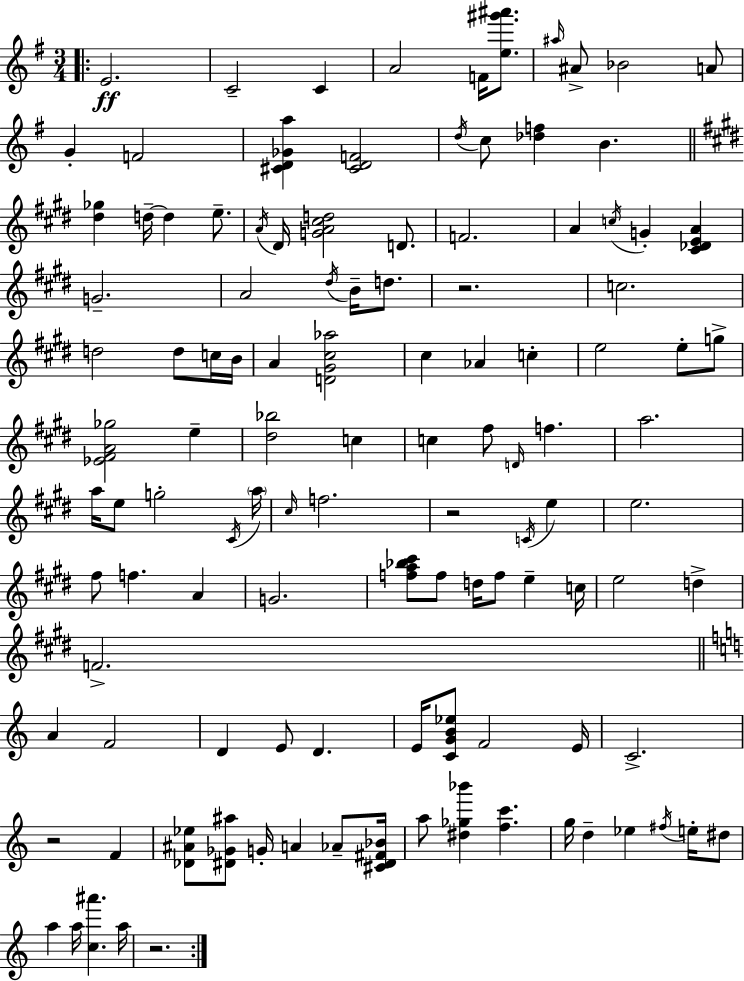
{
  \clef treble
  \numericTimeSignature
  \time 3/4
  \key g \major
  \repeat volta 2 { \bar ".|:" e'2.\ff | c'2-- c'4 | a'2 f'16 <e'' gis''' ais'''>8. | \grace { ais''16 } ais'8-> bes'2 a'8 | \break g'4-. f'2 | <cis' d' ges' a''>4 <cis' d' f'>2 | \acciaccatura { d''16 } c''8 <des'' f''>4 b'4. | \bar "||" \break \key e \major <dis'' ges''>4 d''16--~ d''4 e''8.-- | \acciaccatura { a'16 } dis'16 <g' a' cis'' d''>2 d'8. | f'2. | a'4 \acciaccatura { c''16 } g'4-. <cis' des' e' a'>4 | \break g'2.-- | a'2 \acciaccatura { dis''16 } b'16-- d''8. | r2. | c''2. | \break d''2 d''8 c''16 b'16 | a'4 <d' gis' cis'' aes''>2 | cis''4 aes'4 c''4-. | e''2 e''8-. g''8-> | \break <ees' fis' a' ges''>2 e''4-- | <dis'' bes''>2 c''4 | c''4 fis''8 \grace { d'16 } f''4. | a''2. | \break a''16 e''8 g''2-. \acciaccatura { cis'16 } \parenthesize a''16 | \grace { cis''16 } f''2. | r2 \acciaccatura { c'16 } e''4 | e''2. | \break fis''8 f''4. a'4 | g'2. | <f'' a'' bes'' cis'''>8 f''8 d''16 f''8 e''4-- c''16 | e''2 d''4-> | \break f'2.-> | \bar "||" \break \key c \major a'4 f'2 | d'4 e'8 d'4. | e'16 <c' g' b' ees''>8 f'2 e'16 | c'2.-> | \break r2 f'4 | <des' ais' ees''>8 <dis' ges' ais''>8 g'16-. a'4 aes'8-- <cis' dis' fis' bes'>16 | a''8 <dis'' ges'' bes'''>4 <f'' c'''>4. | g''16 d''4-- ees''4 \acciaccatura { fis''16 } e''16-. dis''8 | \break a''4 a''16 <c'' ais'''>4. a''16 | r2. | }
}